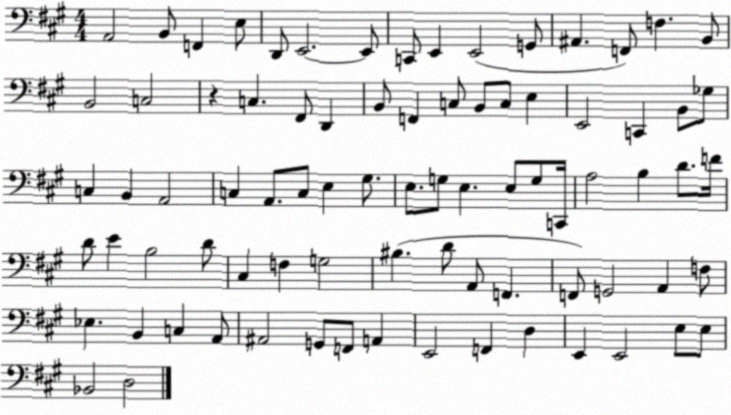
X:1
T:
M:4/4
L:1/8
K:A clef=bass
A,,4 B,, =F,,2 E, | D,, E,,6- E,, | =C,, E,,2 (E,,4 =G,, | ^A,,3 =F,,) =F,3 B,, |
B,,4 =C,4 | z2 =C,3 F,, D,,2 | B,, =F,,2 =C, B,, =C, E,2 | E,,4 =C,,2 B,, _G, |
=C,2 B,,2 A,,4 | =C,2 A,,3/2 =C, E,2 G,3/2 | E,3/2 =G, E,3 E, =G, =C,,/2 | A,4 B,2 D3/2 =F/2 |
D E2 B,4 D | C,2 =F,2 =G,4 | (^B,3 D A,, =F,,3 | =F,,) =G,,4 A,,2 =F, |
_E,3 B,,2 =C,2 A,, | ^A,,4 =G,, =F,, =A,,2 | E,,4 =F,,2 D,2 | E,,2 E,,4 E, E, |
_B,,4 D,4 |]